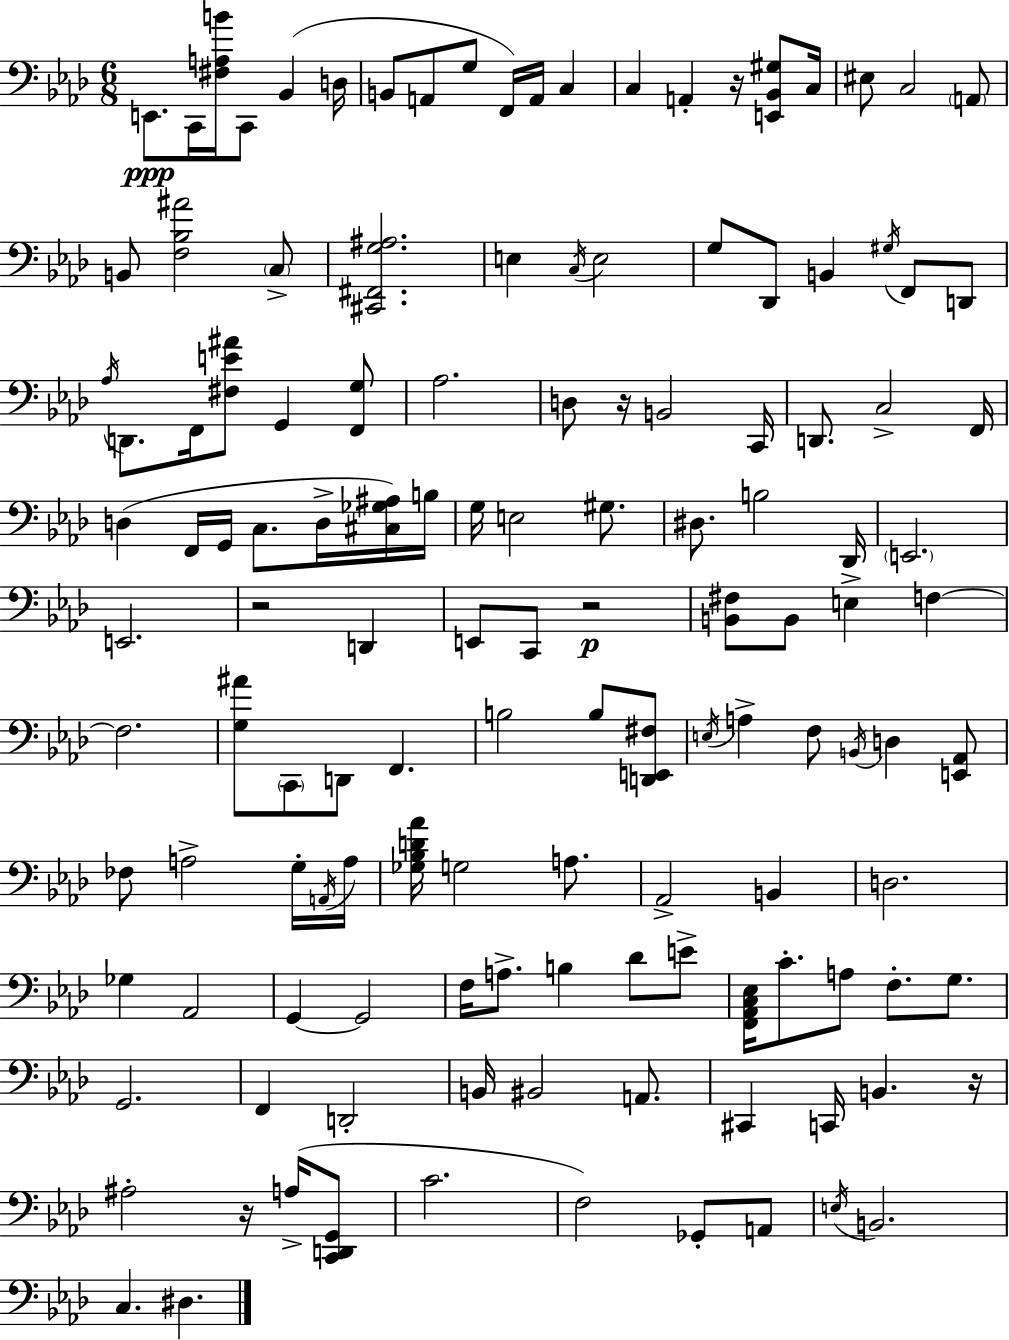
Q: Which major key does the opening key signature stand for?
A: Ab major